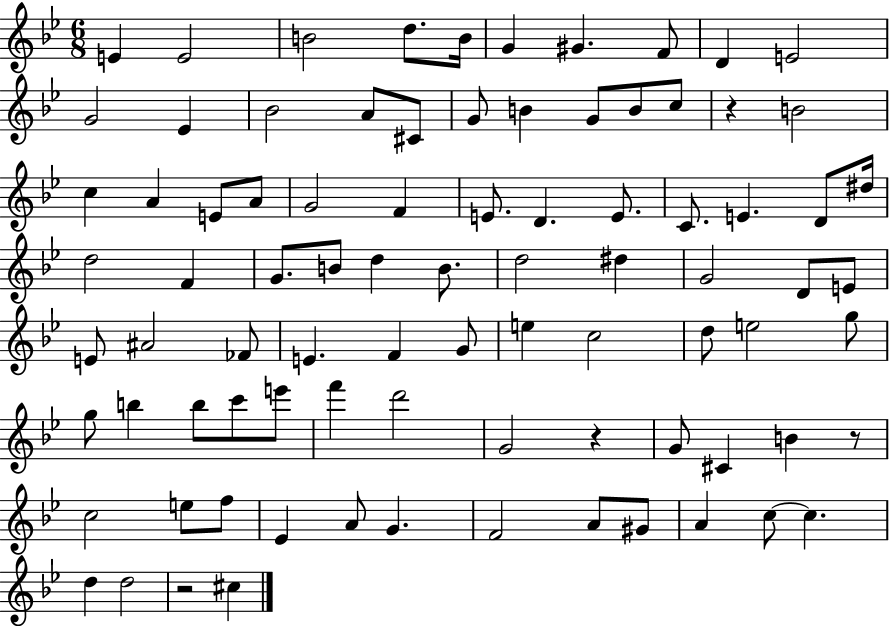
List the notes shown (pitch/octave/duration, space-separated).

E4/q E4/h B4/h D5/e. B4/s G4/q G#4/q. F4/e D4/q E4/h G4/h Eb4/q Bb4/h A4/e C#4/e G4/e B4/q G4/e B4/e C5/e R/q B4/h C5/q A4/q E4/e A4/e G4/h F4/q E4/e. D4/q. E4/e. C4/e. E4/q. D4/e D#5/s D5/h F4/q G4/e. B4/e D5/q B4/e. D5/h D#5/q G4/h D4/e E4/e E4/e A#4/h Fb4/e E4/q. F4/q G4/e E5/q C5/h D5/e E5/h G5/e G5/e B5/q B5/e C6/e E6/e F6/q D6/h G4/h R/q G4/e C#4/q B4/q R/e C5/h E5/e F5/e Eb4/q A4/e G4/q. F4/h A4/e G#4/e A4/q C5/e C5/q. D5/q D5/h R/h C#5/q